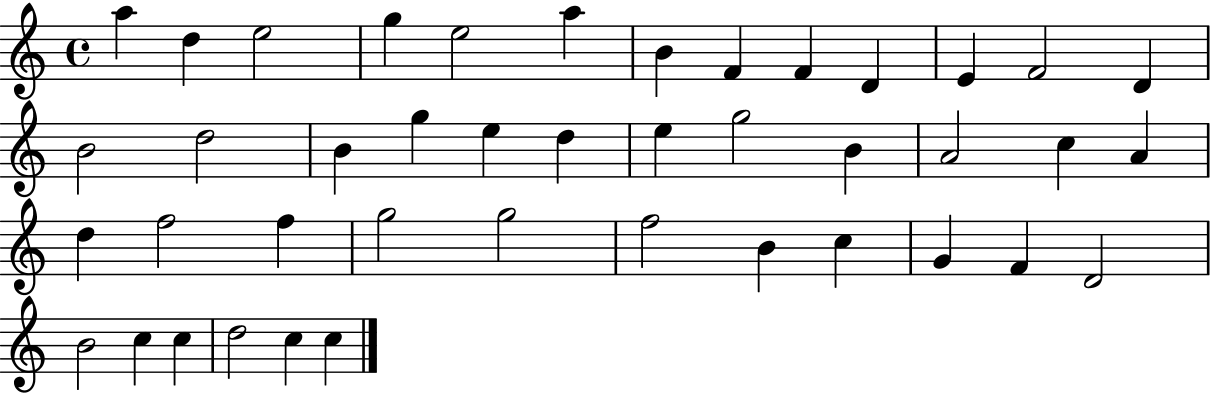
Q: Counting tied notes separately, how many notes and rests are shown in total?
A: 42